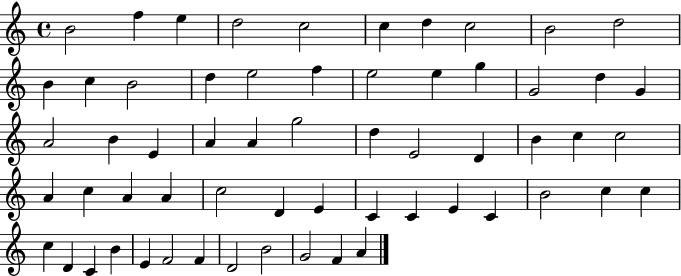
B4/h F5/q E5/q D5/h C5/h C5/q D5/q C5/h B4/h D5/h B4/q C5/q B4/h D5/q E5/h F5/q E5/h E5/q G5/q G4/h D5/q G4/q A4/h B4/q E4/q A4/q A4/q G5/h D5/q E4/h D4/q B4/q C5/q C5/h A4/q C5/q A4/q A4/q C5/h D4/q E4/q C4/q C4/q E4/q C4/q B4/h C5/q C5/q C5/q D4/q C4/q B4/q E4/q F4/h F4/q D4/h B4/h G4/h F4/q A4/q